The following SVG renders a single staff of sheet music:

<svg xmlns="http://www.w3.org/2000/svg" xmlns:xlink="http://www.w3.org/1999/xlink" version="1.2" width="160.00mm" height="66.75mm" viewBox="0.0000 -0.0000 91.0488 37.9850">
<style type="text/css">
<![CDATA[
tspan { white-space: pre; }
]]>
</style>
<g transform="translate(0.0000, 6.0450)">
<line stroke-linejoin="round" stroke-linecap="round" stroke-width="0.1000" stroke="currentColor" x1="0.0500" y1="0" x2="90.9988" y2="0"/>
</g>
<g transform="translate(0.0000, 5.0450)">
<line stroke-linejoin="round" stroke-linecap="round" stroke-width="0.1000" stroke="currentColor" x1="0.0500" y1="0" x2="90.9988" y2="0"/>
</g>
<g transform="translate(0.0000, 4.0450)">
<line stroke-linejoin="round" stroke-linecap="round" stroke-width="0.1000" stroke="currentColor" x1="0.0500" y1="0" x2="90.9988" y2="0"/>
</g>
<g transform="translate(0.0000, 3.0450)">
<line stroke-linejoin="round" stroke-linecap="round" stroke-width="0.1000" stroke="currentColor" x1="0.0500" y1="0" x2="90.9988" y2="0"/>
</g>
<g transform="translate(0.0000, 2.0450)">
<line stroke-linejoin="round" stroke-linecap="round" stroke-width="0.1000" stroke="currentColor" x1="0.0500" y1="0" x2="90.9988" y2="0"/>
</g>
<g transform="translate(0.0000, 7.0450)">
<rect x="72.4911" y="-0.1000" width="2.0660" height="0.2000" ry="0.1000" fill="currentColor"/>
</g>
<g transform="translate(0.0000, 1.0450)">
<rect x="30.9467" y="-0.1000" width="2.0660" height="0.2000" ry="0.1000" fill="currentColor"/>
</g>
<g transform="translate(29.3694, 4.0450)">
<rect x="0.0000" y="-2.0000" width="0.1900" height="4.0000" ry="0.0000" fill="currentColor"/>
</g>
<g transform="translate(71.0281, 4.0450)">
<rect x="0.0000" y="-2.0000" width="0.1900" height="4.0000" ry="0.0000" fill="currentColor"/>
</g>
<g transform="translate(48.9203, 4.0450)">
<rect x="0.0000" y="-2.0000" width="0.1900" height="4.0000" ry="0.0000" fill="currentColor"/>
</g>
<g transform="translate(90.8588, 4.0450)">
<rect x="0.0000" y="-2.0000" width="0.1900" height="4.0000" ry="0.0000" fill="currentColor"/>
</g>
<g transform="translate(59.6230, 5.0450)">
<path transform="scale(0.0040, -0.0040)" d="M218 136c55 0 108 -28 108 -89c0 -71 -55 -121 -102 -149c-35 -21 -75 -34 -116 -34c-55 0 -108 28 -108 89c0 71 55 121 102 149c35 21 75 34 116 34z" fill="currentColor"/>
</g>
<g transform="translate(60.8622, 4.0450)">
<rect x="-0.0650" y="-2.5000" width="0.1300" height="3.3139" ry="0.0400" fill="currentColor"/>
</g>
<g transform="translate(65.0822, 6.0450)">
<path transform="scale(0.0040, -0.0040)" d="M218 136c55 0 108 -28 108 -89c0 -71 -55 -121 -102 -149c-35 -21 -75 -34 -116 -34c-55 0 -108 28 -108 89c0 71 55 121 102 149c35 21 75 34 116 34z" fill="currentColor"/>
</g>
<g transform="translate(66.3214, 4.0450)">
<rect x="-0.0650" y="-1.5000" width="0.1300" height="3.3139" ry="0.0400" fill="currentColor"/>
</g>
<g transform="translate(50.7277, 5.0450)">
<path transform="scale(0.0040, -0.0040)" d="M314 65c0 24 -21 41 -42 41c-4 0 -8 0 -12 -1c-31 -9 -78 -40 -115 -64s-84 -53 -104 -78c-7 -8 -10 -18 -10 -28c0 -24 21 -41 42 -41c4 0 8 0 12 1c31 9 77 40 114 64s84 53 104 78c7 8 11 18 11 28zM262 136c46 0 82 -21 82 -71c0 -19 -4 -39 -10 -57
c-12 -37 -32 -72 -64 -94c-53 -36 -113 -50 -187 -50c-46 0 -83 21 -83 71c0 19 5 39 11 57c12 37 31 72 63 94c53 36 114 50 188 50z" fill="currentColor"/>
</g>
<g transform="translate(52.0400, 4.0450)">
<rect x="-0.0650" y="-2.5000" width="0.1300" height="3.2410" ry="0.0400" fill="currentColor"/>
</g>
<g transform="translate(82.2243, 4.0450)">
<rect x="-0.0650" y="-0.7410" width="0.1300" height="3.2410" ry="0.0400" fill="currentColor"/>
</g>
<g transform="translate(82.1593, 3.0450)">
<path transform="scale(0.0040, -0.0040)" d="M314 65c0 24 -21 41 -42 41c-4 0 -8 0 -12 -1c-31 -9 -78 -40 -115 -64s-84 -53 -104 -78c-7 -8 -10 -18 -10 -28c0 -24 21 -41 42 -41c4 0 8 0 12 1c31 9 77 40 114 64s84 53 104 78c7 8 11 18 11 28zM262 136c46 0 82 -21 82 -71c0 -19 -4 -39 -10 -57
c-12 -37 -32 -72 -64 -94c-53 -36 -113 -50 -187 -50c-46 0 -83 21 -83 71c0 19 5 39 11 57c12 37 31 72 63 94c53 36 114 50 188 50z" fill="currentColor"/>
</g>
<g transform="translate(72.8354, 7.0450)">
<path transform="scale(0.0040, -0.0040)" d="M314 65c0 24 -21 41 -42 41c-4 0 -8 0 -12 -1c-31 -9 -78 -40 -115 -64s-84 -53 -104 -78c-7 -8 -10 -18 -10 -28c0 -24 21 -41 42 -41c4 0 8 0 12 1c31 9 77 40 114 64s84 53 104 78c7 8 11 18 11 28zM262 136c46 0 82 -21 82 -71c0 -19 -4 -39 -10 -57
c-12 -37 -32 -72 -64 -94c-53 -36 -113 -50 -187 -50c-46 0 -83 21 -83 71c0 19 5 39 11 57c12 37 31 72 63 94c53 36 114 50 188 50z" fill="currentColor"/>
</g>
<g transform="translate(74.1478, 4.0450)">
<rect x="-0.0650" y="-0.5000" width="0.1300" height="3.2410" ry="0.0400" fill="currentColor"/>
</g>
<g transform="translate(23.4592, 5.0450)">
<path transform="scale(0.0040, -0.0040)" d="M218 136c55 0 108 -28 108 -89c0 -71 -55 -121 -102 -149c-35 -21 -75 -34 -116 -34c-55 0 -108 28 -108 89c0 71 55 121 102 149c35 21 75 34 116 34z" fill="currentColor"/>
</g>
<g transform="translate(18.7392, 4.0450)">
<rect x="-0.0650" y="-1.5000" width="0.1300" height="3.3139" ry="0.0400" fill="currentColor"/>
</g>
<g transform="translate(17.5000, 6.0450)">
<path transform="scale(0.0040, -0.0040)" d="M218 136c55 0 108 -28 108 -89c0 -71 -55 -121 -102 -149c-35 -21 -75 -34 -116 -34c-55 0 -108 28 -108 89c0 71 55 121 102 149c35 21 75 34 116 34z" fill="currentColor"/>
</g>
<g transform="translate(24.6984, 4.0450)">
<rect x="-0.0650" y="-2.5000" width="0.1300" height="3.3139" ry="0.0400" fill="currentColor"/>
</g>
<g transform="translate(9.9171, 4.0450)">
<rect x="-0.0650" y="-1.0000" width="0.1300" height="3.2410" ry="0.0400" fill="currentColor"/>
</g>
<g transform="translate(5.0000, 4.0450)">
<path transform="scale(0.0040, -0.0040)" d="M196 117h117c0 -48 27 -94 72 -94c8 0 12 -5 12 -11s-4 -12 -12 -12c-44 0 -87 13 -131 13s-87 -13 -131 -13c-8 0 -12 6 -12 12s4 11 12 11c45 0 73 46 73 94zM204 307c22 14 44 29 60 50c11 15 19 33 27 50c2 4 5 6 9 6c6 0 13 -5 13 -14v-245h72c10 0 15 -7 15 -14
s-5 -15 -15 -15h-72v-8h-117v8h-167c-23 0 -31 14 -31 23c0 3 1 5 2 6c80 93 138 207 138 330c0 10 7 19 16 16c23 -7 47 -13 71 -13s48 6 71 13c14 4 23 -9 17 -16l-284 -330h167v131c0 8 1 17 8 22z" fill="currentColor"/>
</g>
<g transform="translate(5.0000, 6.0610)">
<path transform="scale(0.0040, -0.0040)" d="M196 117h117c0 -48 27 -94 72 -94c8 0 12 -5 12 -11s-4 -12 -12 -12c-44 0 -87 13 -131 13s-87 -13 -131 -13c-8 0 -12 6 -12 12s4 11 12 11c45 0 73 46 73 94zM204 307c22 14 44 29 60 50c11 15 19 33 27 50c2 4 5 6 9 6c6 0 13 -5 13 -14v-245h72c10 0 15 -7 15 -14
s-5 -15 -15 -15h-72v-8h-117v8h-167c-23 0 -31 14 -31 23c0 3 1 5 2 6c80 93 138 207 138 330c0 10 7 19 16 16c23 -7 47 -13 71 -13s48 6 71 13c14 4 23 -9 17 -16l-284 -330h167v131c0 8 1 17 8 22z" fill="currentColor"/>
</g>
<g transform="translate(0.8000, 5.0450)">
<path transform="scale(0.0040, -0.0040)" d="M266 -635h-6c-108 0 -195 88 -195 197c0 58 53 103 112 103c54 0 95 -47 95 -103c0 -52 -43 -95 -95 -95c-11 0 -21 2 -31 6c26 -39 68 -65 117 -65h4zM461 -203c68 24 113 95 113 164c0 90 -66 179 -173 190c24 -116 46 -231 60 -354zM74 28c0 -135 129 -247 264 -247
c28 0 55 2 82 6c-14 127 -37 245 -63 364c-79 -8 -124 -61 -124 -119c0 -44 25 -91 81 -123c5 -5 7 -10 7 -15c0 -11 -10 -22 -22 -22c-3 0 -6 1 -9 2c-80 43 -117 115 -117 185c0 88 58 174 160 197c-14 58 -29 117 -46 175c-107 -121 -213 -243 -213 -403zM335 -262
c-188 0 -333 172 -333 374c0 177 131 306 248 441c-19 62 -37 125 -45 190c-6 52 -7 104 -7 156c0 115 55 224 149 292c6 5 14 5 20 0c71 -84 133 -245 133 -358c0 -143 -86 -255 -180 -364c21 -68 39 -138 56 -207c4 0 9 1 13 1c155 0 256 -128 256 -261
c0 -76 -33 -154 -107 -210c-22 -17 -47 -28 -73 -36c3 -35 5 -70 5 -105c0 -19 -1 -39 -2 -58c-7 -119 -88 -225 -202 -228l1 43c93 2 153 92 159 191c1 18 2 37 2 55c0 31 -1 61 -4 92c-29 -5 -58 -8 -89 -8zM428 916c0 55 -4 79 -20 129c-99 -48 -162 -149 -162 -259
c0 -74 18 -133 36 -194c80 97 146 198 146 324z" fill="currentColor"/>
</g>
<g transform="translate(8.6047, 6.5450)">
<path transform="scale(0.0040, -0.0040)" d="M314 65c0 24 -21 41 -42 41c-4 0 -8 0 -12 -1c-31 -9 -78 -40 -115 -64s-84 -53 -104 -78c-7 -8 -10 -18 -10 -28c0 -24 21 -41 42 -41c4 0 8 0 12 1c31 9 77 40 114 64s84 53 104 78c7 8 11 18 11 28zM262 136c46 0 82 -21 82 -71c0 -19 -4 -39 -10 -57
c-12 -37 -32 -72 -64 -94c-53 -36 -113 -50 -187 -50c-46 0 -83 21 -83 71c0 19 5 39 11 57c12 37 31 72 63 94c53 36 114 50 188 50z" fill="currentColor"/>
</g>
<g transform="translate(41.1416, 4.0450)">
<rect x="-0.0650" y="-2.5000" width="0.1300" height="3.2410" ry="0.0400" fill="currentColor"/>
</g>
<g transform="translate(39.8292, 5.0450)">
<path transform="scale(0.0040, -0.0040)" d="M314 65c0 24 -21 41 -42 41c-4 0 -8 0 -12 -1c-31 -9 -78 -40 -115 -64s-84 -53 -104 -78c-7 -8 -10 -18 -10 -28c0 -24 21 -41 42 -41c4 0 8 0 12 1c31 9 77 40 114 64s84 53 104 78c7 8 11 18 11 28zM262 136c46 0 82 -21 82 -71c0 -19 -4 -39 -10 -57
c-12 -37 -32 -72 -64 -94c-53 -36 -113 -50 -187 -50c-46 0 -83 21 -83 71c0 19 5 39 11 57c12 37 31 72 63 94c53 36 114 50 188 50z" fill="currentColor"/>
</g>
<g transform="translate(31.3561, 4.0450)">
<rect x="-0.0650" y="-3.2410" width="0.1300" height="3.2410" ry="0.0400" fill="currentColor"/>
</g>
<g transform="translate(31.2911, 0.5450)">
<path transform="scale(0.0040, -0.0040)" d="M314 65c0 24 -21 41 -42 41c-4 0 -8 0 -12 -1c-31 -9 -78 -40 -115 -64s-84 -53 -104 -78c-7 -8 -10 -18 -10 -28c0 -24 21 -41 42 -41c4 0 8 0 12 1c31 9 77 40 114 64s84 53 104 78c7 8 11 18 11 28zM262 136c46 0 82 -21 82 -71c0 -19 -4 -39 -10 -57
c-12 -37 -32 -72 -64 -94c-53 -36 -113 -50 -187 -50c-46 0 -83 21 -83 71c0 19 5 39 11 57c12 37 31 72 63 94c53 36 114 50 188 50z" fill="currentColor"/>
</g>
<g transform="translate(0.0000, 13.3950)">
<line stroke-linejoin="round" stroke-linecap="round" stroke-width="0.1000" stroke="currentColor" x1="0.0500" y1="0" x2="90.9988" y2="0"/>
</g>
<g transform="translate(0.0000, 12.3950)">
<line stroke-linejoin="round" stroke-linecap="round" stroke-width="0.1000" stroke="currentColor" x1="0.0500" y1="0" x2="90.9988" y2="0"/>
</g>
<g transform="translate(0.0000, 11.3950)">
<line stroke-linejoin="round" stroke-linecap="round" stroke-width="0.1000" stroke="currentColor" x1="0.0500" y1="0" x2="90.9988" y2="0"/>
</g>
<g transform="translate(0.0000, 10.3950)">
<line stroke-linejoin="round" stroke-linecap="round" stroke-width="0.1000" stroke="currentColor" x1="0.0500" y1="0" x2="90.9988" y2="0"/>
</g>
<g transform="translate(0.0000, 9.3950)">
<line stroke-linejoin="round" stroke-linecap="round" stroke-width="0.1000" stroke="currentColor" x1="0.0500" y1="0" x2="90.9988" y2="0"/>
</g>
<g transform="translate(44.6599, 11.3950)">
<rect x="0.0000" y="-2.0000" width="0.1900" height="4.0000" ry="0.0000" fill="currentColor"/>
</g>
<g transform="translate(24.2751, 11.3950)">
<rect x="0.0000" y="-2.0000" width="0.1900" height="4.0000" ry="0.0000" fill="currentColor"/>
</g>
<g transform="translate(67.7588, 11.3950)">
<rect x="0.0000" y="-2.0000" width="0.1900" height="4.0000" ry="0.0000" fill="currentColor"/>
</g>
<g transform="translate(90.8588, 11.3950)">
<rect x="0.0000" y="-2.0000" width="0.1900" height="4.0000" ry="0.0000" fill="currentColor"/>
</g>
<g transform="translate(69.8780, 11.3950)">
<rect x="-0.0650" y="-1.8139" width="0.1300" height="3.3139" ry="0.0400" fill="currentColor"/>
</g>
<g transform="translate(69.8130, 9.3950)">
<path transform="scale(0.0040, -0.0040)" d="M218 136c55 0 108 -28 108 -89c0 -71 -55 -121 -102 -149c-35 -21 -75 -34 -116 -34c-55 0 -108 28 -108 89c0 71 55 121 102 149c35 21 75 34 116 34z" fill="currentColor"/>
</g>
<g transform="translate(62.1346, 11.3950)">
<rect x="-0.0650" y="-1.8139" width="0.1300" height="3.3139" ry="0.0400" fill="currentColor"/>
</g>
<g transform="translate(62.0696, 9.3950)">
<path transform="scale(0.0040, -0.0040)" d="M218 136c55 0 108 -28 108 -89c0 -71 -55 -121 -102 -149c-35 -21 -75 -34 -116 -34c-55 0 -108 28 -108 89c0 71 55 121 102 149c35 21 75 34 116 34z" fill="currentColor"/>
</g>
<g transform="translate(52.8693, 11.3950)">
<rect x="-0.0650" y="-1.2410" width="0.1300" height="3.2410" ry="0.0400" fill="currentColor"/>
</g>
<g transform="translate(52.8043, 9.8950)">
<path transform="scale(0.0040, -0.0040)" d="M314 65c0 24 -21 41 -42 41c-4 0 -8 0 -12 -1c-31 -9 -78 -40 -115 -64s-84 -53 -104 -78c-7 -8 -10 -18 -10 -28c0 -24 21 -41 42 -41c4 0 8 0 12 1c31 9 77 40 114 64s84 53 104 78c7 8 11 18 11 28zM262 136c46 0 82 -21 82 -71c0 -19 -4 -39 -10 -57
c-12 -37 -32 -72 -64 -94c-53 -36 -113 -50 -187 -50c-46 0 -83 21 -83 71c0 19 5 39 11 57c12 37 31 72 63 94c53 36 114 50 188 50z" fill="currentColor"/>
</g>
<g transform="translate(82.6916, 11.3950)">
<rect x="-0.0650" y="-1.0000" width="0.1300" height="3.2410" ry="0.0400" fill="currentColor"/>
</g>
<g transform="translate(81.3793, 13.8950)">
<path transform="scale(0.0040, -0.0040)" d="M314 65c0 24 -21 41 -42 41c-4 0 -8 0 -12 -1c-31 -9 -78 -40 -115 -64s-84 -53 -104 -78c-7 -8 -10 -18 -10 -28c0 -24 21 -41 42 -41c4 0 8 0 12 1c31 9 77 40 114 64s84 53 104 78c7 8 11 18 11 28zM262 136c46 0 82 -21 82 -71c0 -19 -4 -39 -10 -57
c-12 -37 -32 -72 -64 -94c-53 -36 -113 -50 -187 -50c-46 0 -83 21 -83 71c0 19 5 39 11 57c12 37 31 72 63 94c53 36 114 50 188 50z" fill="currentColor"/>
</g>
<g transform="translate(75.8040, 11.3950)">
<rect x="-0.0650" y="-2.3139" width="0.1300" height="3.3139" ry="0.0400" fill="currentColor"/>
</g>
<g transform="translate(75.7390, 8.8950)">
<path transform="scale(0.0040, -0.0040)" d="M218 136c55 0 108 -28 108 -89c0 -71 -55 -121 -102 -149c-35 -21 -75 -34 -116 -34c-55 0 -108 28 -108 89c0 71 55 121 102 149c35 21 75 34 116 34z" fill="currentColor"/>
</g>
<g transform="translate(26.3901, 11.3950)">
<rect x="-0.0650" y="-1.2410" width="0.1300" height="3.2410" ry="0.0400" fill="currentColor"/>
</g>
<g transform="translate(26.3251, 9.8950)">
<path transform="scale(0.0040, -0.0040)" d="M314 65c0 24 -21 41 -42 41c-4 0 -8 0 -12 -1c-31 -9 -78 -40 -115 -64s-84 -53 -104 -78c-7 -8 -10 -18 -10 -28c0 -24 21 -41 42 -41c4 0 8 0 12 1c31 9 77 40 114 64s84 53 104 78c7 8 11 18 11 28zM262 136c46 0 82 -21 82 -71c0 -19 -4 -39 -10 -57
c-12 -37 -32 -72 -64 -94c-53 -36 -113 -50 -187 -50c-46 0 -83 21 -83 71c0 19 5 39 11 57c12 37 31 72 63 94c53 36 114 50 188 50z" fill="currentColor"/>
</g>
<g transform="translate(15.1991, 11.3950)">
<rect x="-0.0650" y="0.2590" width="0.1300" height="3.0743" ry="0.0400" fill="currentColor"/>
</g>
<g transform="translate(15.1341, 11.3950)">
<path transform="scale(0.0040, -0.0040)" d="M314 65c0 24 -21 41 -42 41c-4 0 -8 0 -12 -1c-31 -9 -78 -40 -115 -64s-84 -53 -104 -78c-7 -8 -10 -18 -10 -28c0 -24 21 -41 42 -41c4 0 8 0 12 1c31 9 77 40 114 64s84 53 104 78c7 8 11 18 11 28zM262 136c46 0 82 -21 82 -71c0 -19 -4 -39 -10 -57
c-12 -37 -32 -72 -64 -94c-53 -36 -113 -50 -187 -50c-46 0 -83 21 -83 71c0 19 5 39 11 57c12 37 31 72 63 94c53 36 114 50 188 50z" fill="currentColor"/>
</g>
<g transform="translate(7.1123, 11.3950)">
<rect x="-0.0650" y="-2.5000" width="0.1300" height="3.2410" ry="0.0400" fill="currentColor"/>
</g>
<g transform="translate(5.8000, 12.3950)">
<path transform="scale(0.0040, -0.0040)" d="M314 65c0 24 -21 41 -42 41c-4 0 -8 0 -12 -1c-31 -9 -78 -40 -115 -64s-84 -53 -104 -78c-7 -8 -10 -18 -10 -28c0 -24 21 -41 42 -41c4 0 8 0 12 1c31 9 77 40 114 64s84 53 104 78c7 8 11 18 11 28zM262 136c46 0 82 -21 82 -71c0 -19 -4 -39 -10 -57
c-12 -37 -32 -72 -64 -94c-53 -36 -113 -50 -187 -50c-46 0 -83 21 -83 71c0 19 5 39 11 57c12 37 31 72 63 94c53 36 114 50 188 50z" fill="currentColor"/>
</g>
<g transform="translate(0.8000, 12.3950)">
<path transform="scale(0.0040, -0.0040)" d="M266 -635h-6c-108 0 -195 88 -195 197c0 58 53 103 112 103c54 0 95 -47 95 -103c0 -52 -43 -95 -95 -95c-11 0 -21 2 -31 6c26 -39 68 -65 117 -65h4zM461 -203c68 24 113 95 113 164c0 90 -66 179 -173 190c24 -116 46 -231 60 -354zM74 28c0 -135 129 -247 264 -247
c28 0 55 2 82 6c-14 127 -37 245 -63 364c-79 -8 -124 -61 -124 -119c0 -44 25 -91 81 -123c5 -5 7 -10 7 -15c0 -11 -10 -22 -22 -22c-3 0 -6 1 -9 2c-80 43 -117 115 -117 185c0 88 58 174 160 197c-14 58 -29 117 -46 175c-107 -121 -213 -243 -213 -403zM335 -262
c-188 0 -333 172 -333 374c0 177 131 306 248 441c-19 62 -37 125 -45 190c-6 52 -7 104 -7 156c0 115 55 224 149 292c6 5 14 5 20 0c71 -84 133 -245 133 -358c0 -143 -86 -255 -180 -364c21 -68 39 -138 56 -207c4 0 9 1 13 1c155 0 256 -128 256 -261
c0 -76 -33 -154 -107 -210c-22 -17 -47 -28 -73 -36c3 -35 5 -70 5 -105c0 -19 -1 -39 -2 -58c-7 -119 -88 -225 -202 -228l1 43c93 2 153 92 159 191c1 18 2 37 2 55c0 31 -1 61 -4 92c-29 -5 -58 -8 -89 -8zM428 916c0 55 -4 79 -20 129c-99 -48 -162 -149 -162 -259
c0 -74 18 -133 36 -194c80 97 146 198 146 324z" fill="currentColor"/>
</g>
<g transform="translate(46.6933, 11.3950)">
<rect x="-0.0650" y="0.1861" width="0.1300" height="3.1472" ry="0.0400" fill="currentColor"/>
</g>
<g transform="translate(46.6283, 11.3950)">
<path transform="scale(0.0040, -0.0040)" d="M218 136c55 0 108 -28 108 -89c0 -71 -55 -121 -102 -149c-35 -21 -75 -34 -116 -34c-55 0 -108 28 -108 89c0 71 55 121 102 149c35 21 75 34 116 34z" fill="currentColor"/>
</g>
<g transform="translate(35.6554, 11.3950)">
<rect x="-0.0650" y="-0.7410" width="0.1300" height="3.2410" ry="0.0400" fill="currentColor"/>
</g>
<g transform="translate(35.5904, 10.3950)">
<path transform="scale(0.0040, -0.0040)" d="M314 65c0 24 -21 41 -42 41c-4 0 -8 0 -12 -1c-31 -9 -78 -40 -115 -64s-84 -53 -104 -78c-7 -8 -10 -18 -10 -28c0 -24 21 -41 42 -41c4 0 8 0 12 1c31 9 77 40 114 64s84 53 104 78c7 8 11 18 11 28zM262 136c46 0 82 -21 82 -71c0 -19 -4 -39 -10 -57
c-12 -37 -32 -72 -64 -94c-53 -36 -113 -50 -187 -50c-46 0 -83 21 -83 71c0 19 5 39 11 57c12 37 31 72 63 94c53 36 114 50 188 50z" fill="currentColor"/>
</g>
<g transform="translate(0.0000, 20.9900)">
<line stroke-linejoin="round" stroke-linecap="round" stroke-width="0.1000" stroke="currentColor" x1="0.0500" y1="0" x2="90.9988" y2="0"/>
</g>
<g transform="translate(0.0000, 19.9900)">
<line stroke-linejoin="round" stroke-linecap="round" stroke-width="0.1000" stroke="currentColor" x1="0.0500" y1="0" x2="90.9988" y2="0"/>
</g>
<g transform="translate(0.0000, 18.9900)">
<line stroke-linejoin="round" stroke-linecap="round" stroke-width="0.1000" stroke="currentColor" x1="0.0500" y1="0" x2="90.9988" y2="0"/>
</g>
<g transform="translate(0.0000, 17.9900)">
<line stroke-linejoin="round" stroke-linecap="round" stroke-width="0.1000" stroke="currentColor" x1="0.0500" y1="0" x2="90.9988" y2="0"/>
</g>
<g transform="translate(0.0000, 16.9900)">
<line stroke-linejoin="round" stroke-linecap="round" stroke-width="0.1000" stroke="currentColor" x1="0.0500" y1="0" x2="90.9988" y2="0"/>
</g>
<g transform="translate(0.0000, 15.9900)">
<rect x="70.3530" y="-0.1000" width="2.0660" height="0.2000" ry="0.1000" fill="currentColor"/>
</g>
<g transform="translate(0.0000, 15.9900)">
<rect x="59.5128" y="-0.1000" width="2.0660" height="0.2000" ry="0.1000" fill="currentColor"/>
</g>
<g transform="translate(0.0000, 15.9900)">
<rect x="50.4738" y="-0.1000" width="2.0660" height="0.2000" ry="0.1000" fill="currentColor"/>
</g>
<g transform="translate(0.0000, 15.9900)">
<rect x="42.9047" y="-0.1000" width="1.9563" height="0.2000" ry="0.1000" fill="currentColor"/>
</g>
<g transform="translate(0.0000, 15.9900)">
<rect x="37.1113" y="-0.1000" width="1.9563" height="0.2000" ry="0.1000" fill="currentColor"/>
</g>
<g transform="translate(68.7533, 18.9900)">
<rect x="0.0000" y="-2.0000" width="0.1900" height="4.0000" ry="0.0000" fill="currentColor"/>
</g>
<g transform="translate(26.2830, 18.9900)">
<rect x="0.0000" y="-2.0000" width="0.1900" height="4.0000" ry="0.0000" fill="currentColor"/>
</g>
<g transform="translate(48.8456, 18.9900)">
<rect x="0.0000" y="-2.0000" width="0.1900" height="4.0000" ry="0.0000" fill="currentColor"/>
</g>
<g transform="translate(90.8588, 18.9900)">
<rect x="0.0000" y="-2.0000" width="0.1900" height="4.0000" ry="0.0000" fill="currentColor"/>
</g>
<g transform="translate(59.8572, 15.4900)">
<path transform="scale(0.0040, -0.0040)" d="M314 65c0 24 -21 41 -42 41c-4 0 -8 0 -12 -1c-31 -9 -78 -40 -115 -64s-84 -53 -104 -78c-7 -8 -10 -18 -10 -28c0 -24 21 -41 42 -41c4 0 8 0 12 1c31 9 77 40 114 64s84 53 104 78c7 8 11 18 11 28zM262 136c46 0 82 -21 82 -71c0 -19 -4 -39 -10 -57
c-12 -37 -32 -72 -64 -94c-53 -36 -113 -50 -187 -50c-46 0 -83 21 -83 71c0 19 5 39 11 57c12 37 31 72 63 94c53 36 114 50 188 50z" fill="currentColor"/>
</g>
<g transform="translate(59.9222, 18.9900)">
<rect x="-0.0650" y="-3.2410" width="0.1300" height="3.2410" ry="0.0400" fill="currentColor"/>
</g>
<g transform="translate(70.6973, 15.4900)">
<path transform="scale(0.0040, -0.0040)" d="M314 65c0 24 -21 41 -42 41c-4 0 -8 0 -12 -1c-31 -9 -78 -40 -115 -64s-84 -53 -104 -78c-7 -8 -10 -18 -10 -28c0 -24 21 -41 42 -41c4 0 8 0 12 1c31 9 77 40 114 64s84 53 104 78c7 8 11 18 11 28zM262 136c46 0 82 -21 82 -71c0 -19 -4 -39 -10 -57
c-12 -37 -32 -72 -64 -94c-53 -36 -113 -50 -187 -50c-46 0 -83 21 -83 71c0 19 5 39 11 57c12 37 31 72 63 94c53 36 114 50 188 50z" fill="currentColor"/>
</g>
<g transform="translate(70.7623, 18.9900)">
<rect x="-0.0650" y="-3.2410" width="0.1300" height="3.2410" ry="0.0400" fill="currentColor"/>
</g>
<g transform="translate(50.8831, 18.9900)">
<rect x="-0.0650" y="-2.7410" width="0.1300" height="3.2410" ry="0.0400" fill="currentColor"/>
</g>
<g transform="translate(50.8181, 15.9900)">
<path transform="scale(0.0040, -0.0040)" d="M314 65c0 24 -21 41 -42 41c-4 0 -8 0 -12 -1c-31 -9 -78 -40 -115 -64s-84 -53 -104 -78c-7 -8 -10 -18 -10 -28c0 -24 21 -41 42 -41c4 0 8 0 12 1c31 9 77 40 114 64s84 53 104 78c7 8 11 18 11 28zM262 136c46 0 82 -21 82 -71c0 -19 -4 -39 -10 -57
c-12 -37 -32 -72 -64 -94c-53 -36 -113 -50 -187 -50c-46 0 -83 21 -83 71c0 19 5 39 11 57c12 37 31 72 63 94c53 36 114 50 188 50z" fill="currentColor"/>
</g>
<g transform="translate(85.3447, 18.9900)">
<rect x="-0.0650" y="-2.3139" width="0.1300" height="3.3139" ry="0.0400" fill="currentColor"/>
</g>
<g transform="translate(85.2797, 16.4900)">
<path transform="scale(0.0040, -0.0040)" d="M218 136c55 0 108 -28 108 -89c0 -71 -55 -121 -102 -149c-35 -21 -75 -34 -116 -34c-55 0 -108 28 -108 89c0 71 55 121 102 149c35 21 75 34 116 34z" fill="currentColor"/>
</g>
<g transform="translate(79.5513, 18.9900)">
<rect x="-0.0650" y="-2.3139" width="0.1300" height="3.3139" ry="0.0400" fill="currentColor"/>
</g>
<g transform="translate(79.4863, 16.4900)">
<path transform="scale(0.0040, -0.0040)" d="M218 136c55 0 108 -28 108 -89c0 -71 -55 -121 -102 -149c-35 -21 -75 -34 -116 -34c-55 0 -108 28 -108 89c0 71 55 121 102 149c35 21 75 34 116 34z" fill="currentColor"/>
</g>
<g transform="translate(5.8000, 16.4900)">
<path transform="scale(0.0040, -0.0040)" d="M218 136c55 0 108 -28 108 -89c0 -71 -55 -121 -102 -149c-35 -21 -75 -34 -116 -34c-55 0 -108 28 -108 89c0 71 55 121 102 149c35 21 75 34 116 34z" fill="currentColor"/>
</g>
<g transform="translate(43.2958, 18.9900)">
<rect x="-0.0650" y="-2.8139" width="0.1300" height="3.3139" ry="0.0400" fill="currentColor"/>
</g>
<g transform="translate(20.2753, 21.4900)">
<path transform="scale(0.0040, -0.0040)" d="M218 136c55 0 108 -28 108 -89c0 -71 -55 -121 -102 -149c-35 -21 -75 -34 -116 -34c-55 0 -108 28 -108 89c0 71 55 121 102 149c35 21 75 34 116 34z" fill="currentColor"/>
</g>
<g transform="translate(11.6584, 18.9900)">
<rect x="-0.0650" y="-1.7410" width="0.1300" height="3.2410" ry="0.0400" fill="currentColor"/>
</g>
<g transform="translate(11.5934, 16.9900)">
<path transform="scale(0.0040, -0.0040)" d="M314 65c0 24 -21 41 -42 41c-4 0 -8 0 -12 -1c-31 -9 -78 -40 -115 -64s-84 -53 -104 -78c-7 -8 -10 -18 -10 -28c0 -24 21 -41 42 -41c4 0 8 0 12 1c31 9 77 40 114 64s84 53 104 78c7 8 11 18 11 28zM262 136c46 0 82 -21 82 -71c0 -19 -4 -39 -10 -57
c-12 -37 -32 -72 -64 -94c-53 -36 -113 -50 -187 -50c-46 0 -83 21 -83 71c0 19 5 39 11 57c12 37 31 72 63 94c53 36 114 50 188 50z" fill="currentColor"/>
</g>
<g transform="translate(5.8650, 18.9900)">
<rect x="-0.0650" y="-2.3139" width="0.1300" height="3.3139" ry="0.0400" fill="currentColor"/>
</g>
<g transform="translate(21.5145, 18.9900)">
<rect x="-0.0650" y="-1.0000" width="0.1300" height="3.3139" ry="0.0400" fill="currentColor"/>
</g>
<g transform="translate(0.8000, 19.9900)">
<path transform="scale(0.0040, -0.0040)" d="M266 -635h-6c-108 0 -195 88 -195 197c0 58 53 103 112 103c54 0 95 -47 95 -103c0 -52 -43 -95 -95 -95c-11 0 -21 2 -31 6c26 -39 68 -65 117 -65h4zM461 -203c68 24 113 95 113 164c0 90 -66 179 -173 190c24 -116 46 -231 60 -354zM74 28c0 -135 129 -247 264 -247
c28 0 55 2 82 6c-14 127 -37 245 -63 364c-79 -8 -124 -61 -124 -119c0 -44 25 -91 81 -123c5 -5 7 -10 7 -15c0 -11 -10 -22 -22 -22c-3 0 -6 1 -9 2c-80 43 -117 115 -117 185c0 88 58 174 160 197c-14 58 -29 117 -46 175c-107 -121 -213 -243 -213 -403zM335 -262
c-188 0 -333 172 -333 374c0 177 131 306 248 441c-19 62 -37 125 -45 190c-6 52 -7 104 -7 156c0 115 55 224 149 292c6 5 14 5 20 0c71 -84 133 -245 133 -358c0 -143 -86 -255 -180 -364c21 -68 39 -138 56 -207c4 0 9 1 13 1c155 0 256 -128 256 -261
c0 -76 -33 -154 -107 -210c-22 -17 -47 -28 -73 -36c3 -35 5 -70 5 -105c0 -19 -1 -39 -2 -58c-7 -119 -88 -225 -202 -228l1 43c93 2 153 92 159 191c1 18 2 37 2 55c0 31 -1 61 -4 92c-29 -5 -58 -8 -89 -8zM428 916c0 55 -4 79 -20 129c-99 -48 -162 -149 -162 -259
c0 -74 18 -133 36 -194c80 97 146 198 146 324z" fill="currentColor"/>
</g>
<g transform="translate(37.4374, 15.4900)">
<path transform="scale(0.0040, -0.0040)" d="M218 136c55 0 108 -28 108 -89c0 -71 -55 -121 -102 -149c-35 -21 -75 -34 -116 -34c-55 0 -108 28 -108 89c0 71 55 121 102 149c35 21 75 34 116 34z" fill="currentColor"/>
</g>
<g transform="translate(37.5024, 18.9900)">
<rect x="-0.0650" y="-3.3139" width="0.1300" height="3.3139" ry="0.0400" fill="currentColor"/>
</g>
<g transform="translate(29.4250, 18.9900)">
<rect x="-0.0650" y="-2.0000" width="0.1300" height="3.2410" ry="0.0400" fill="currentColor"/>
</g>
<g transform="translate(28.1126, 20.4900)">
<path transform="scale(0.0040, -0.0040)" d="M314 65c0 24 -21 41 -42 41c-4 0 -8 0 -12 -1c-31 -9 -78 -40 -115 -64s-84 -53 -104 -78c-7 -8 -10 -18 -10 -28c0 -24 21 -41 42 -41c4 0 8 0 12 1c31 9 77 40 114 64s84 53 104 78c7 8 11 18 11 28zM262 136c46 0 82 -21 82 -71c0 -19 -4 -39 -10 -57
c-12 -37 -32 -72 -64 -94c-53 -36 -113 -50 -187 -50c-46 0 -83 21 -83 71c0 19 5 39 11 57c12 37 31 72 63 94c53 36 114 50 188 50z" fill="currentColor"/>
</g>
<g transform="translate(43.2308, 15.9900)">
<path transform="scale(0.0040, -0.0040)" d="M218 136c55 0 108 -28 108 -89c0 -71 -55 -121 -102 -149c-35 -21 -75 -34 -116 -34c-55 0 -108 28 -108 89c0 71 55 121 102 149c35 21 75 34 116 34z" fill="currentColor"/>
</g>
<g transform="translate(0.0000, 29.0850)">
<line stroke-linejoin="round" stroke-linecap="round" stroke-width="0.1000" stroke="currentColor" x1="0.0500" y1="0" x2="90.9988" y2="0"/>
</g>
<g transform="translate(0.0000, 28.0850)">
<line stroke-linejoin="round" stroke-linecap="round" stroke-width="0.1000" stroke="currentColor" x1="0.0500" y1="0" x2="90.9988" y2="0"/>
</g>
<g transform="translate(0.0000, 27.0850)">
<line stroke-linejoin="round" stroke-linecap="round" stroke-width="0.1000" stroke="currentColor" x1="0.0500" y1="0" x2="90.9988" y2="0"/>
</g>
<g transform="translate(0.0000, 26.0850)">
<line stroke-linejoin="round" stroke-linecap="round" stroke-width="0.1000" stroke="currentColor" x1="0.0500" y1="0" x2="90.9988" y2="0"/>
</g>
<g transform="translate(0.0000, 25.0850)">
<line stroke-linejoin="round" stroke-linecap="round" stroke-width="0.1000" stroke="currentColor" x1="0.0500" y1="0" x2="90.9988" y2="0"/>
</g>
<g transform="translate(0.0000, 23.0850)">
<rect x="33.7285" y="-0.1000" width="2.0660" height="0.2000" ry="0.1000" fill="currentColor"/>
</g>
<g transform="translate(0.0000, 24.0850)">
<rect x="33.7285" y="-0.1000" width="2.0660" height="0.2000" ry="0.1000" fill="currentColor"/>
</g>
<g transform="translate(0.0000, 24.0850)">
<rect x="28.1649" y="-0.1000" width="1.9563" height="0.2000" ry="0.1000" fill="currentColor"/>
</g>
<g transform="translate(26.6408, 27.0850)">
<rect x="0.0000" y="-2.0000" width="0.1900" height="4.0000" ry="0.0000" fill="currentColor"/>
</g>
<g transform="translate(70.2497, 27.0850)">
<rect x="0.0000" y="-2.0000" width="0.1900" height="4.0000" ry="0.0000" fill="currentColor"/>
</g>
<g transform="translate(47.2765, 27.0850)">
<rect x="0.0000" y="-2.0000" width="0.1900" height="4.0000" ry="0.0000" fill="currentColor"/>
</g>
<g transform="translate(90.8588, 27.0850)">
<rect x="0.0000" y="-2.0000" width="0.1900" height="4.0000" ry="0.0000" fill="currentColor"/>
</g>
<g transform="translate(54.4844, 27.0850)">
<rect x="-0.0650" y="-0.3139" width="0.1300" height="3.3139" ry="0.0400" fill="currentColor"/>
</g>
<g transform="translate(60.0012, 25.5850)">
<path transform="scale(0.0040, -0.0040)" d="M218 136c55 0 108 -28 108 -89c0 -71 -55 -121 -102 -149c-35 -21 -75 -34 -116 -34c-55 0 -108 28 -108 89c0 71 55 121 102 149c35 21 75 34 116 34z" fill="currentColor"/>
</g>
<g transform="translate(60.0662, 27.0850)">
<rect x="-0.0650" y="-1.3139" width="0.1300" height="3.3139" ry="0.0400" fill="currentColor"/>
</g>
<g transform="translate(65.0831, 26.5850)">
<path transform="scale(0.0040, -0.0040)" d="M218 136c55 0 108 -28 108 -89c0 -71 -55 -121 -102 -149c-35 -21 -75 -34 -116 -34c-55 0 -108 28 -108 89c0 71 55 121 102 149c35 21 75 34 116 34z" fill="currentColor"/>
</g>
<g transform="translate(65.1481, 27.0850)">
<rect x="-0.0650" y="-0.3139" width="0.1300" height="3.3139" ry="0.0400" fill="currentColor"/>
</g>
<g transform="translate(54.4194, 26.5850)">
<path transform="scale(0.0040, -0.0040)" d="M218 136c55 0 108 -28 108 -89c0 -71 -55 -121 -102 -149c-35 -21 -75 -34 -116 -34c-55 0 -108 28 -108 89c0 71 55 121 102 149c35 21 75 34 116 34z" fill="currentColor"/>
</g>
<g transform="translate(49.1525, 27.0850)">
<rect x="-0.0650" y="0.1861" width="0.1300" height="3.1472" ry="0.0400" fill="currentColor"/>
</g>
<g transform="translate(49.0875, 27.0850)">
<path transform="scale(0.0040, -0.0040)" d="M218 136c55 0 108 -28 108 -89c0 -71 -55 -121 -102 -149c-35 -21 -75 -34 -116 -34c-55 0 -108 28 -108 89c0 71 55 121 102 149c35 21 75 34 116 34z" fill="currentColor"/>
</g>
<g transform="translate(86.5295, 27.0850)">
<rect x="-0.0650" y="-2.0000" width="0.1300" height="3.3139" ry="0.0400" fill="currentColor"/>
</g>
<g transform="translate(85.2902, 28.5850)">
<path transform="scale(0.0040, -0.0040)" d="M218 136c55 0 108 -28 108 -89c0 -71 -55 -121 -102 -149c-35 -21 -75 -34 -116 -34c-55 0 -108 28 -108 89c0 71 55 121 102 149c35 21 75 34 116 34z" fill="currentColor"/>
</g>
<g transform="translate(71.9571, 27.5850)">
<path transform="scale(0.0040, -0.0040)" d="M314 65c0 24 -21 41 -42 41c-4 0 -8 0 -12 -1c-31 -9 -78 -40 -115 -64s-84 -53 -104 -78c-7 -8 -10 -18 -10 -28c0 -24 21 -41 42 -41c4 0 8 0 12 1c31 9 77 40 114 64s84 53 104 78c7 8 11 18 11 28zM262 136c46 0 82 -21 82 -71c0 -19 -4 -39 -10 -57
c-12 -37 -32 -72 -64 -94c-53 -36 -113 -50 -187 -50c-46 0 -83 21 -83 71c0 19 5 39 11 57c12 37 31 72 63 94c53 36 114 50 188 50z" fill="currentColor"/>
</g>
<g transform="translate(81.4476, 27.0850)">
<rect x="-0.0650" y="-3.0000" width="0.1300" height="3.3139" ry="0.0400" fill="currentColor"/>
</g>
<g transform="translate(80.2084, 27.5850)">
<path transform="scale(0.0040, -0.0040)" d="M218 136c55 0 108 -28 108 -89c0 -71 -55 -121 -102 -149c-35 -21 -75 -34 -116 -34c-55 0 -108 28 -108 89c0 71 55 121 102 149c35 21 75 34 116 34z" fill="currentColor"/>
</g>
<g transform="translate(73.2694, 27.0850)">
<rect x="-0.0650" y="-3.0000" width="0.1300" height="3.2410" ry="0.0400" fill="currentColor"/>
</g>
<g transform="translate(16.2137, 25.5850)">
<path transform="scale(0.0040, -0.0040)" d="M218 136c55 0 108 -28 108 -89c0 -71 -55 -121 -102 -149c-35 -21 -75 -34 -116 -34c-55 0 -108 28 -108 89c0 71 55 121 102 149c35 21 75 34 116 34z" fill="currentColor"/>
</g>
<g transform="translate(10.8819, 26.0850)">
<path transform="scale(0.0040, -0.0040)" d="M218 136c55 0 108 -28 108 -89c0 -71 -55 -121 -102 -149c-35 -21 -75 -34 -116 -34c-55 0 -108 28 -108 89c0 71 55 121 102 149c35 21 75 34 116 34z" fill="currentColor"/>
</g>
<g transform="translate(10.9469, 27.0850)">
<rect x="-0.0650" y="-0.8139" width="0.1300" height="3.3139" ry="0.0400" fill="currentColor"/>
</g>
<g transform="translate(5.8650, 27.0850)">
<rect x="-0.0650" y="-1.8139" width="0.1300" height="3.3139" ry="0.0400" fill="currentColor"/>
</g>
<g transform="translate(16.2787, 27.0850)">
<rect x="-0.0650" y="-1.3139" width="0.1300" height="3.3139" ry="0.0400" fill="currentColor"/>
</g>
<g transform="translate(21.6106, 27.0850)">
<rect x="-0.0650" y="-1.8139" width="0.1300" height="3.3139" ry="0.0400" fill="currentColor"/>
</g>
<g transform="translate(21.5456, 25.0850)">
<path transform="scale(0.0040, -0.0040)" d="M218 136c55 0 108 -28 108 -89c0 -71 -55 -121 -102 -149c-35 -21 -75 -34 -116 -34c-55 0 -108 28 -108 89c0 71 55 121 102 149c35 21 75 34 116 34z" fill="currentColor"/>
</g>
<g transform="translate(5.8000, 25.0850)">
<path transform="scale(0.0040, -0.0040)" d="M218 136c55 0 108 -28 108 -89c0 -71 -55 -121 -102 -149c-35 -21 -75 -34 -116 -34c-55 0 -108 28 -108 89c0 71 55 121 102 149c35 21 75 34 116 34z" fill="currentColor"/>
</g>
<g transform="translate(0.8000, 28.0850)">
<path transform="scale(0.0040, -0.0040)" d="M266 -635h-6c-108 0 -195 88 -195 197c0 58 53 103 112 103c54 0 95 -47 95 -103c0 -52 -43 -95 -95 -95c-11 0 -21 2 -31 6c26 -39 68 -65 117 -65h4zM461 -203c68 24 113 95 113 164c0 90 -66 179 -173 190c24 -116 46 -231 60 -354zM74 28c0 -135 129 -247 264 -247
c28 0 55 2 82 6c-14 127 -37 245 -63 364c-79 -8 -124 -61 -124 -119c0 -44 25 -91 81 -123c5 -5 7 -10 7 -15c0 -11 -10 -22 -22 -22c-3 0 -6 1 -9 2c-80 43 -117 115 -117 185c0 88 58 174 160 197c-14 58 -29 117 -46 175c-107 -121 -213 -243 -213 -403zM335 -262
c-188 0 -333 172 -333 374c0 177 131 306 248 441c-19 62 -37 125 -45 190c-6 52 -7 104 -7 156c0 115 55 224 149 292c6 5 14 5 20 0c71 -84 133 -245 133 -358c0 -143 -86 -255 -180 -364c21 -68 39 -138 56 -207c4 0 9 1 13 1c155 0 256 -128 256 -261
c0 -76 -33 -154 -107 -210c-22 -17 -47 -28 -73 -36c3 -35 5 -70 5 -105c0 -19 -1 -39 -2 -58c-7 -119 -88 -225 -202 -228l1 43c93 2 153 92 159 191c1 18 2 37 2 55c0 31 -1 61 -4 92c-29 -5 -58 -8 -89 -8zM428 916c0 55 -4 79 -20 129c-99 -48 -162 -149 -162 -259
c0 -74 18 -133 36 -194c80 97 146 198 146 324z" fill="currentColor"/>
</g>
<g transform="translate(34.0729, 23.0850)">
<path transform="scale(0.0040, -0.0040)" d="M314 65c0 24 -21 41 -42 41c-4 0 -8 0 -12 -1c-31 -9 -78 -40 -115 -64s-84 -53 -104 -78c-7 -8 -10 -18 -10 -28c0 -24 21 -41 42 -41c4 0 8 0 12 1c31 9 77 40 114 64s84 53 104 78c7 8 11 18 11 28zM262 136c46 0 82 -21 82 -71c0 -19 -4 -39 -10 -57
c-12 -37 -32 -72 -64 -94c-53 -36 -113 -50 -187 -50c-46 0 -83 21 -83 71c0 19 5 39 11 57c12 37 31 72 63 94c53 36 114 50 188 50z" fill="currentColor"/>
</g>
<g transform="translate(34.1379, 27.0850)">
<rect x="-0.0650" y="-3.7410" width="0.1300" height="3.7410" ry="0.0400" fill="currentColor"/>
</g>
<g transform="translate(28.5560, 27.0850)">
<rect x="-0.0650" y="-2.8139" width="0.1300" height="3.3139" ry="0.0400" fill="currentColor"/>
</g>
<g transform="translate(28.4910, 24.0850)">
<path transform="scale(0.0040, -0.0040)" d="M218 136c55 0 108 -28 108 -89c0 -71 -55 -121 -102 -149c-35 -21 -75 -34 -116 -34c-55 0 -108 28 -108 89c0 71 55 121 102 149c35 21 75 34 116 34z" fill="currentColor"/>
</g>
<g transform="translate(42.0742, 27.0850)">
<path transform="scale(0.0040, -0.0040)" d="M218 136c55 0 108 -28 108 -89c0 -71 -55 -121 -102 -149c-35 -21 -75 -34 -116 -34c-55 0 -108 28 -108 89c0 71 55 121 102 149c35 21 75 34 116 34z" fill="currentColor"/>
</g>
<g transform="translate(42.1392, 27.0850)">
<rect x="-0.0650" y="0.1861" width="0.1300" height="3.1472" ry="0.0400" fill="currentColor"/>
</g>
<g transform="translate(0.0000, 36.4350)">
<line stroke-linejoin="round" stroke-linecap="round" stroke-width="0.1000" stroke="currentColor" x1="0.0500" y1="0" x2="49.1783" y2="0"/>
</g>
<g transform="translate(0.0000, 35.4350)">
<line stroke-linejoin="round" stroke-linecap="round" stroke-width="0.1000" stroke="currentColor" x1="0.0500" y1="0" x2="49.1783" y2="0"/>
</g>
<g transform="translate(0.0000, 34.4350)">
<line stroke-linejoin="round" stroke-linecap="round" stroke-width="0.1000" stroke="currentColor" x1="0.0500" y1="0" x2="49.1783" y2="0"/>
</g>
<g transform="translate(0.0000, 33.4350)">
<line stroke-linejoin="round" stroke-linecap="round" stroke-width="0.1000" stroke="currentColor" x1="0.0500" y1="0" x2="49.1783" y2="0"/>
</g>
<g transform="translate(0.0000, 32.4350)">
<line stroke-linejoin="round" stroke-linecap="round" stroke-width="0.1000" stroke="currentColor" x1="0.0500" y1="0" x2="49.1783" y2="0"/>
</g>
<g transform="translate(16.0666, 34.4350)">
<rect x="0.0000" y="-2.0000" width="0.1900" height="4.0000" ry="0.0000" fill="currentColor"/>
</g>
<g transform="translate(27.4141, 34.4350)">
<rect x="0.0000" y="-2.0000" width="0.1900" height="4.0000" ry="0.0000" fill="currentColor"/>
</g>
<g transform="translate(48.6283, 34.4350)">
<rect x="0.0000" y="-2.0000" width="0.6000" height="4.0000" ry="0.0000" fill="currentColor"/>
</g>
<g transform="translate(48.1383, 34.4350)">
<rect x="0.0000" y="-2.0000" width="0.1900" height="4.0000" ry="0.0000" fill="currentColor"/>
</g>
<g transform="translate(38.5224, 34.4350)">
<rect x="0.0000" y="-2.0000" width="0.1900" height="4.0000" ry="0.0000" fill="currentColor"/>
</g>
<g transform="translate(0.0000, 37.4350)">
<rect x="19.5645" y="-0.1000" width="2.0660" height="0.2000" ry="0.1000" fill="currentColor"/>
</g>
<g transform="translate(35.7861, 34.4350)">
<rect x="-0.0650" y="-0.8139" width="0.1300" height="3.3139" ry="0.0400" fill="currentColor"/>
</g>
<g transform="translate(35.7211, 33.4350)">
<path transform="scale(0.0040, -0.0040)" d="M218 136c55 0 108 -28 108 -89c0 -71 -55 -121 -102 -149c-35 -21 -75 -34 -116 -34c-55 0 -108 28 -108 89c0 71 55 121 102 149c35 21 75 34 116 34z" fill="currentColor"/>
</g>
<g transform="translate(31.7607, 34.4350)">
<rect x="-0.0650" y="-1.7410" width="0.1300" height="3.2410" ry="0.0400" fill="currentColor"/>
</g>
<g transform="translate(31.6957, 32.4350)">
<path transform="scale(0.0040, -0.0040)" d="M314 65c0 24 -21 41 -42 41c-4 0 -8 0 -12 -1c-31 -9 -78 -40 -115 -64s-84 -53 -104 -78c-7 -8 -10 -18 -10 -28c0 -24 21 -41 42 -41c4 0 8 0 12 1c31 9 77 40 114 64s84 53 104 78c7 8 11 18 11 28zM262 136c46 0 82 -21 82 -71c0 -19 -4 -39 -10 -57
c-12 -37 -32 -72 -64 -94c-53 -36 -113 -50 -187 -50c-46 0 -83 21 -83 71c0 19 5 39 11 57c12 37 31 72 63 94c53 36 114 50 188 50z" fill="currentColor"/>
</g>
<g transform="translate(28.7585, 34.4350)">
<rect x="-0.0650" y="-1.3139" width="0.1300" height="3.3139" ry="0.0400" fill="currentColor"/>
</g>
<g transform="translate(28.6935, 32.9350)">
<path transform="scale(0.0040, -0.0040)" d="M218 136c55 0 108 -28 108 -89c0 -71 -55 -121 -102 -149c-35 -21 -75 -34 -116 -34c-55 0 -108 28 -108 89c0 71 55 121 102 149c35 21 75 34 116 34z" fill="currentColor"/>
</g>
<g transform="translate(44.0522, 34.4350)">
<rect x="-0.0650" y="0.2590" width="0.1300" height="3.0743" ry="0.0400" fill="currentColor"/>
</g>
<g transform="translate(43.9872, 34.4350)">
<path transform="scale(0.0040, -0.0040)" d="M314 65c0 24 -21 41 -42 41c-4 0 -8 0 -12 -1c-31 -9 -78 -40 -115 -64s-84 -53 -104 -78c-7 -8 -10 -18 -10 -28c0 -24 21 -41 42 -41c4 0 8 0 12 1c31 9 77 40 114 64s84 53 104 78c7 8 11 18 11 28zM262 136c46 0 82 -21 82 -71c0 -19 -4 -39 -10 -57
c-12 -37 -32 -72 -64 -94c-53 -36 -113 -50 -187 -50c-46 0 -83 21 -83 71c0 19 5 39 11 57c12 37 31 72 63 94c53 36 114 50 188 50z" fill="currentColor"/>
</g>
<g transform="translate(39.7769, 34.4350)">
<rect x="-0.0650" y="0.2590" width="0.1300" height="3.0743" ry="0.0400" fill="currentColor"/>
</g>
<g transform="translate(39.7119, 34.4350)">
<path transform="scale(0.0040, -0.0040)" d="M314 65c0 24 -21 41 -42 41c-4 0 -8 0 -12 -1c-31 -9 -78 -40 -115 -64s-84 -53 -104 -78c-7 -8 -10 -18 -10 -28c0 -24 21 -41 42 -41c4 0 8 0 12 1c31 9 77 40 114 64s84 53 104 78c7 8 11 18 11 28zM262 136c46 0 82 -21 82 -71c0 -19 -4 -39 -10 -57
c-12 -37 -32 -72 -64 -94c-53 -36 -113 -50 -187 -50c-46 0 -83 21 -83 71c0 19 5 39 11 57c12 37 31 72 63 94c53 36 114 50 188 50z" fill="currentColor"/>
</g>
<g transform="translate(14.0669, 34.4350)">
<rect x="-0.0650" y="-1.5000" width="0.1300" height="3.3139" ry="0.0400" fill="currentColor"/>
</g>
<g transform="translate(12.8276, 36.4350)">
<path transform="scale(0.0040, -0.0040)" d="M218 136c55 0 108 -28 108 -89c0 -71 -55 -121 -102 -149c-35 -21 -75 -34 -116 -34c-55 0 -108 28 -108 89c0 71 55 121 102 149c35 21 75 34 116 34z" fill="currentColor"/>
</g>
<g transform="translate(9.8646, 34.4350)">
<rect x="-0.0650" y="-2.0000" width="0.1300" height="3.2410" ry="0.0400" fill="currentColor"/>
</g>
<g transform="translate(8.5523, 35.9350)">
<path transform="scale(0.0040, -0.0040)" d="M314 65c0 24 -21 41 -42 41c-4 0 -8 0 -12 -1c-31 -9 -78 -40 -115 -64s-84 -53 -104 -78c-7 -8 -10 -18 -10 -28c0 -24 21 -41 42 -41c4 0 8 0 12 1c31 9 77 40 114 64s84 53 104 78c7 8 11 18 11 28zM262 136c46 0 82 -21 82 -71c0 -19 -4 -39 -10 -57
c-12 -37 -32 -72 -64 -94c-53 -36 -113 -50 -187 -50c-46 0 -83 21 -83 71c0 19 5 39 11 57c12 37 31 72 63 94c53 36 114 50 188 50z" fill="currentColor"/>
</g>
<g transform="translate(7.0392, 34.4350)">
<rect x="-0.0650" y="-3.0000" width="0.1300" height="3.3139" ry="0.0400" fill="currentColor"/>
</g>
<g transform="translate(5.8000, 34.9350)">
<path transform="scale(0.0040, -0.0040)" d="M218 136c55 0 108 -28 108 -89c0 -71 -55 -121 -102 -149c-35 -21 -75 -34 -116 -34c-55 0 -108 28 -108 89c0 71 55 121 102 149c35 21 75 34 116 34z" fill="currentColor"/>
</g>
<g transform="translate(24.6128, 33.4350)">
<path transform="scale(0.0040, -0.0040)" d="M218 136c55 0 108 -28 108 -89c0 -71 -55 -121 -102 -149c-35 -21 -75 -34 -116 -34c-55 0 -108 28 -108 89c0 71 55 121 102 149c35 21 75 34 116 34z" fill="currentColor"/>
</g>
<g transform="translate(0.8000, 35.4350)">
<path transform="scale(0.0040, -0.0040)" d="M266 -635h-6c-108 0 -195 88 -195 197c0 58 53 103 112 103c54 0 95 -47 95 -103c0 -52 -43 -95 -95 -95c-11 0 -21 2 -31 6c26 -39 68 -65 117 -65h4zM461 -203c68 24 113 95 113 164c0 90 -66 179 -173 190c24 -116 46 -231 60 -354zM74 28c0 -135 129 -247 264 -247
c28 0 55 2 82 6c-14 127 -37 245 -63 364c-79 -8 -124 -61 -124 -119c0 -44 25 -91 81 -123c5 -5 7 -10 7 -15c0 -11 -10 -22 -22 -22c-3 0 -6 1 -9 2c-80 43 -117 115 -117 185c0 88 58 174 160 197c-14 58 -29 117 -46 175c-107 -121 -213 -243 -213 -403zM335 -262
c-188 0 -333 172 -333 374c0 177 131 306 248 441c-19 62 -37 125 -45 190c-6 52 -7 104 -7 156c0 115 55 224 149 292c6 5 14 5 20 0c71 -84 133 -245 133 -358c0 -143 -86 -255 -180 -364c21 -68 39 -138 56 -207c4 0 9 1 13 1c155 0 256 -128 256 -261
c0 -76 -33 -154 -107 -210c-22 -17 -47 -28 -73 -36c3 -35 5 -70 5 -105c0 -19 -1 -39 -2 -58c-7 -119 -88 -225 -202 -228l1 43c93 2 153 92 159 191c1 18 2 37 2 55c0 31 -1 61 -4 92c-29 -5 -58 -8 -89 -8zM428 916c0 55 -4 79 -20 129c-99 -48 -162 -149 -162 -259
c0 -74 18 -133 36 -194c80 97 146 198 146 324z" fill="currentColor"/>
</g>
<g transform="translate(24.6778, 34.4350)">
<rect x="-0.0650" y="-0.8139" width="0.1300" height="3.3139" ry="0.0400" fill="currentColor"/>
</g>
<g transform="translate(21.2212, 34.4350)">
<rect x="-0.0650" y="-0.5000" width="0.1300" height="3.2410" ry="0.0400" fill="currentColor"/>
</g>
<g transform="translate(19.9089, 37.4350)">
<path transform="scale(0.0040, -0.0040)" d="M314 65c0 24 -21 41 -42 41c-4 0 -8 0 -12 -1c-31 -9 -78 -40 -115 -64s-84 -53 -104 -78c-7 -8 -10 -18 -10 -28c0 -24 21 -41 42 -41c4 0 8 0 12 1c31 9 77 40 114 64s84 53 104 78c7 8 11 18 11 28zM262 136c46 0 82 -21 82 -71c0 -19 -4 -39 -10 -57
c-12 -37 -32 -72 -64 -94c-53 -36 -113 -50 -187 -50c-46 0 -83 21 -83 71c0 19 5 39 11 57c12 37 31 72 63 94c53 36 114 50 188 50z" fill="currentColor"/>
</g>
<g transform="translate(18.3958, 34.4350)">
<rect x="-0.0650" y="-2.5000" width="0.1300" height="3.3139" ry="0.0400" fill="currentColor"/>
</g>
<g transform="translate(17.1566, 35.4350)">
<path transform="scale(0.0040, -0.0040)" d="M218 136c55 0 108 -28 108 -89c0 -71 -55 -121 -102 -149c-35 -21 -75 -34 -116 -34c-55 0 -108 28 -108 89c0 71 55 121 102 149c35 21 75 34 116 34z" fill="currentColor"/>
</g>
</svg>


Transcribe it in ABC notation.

X:1
T:
M:4/4
L:1/8
K:C
D4 E2 G2 | b4 G4 | G4 G2 E2 | C4 d4 |
G4 B4 | e4 d4 | B2 e4 f2 | f2 g2 D4 |
g2 f4 D2 | F4 b2 a2 | a4 b4 | b4 g2 g2 |
f2 d2 e2 f2 | a2 c'4 B2 | B2 c2 e2 c2 | A4 A2 F2 |
A2 F4 E2 | G2 C4 d2 | e2 f4 d2 | B4 B4 |]